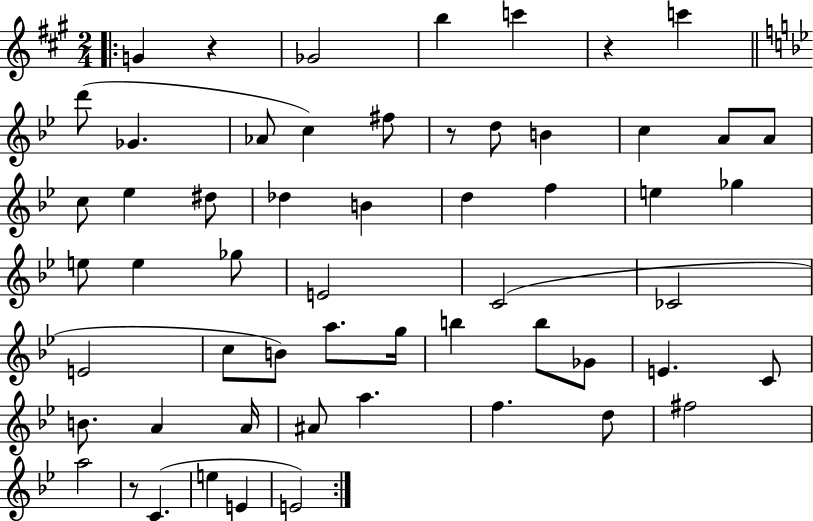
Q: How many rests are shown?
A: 4